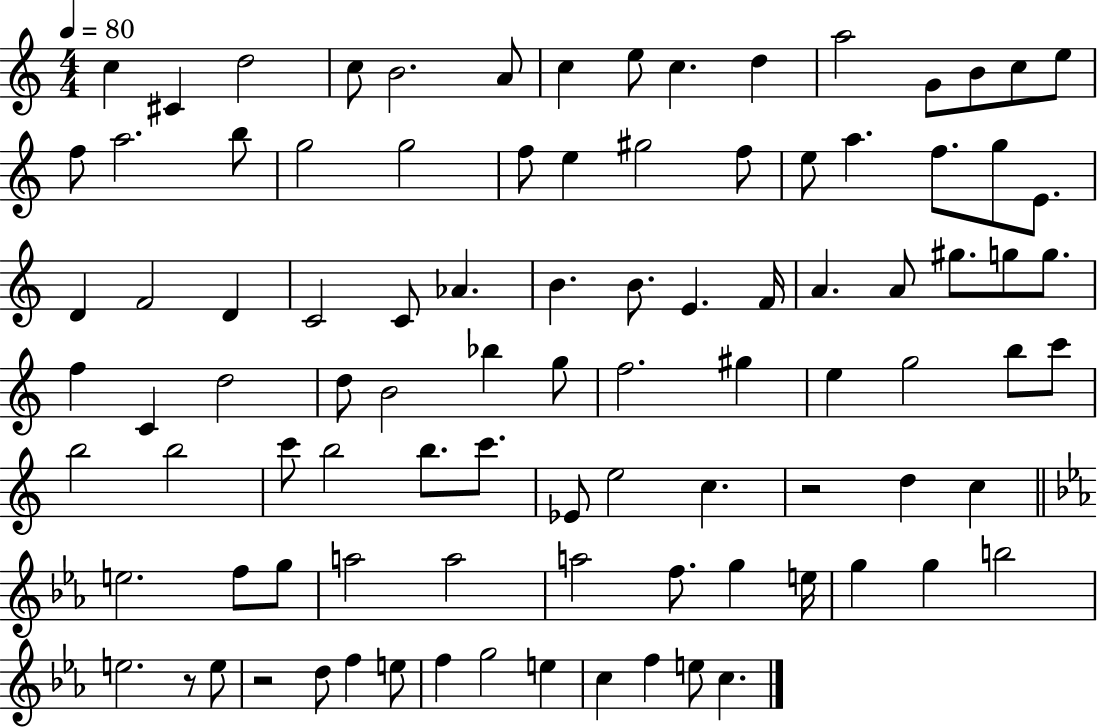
{
  \clef treble
  \numericTimeSignature
  \time 4/4
  \key c \major
  \tempo 4 = 80
  c''4 cis'4 d''2 | c''8 b'2. a'8 | c''4 e''8 c''4. d''4 | a''2 g'8 b'8 c''8 e''8 | \break f''8 a''2. b''8 | g''2 g''2 | f''8 e''4 gis''2 f''8 | e''8 a''4. f''8. g''8 e'8. | \break d'4 f'2 d'4 | c'2 c'8 aes'4. | b'4. b'8. e'4. f'16 | a'4. a'8 gis''8. g''8 g''8. | \break f''4 c'4 d''2 | d''8 b'2 bes''4 g''8 | f''2. gis''4 | e''4 g''2 b''8 c'''8 | \break b''2 b''2 | c'''8 b''2 b''8. c'''8. | ees'8 e''2 c''4. | r2 d''4 c''4 | \break \bar "||" \break \key ees \major e''2. f''8 g''8 | a''2 a''2 | a''2 f''8. g''4 e''16 | g''4 g''4 b''2 | \break e''2. r8 e''8 | r2 d''8 f''4 e''8 | f''4 g''2 e''4 | c''4 f''4 e''8 c''4. | \break \bar "|."
}